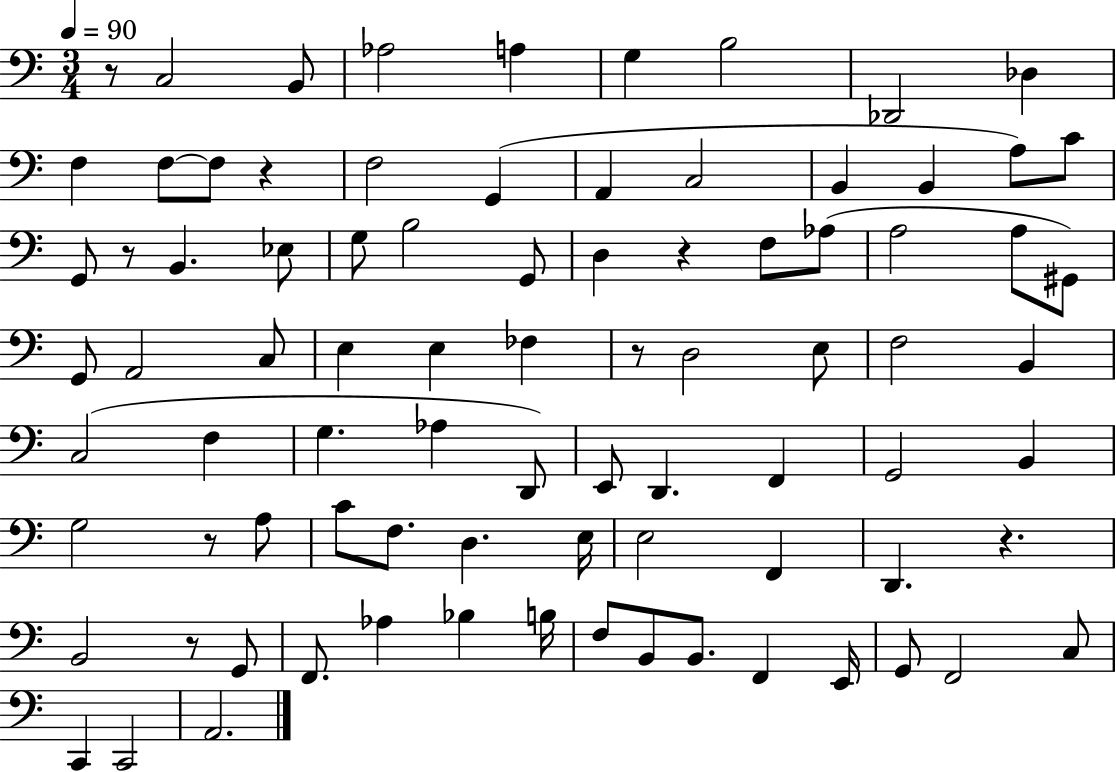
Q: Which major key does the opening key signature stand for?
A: C major